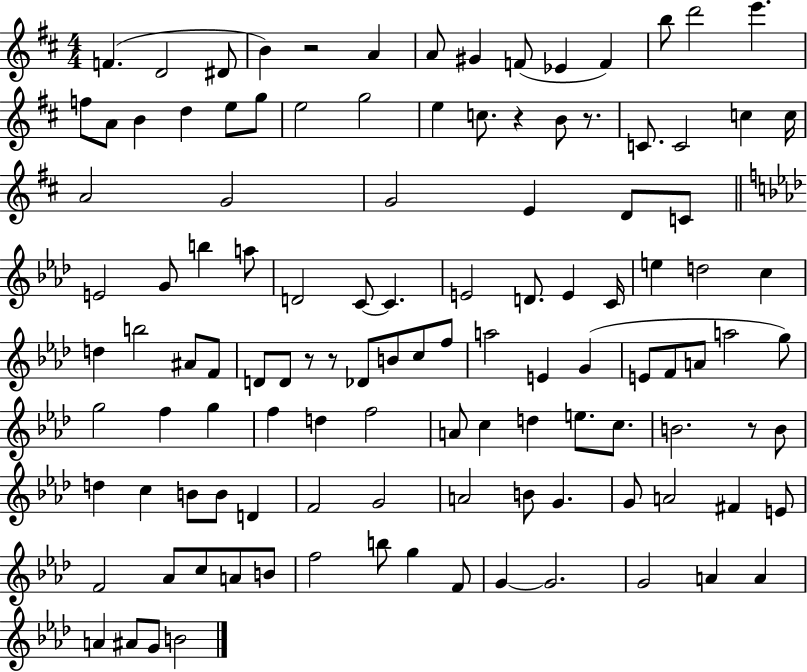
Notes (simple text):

F4/q. D4/h D#4/e B4/q R/h A4/q A4/e G#4/q F4/e Eb4/q F4/q B5/e D6/h E6/q. F5/e A4/e B4/q D5/q E5/e G5/e E5/h G5/h E5/q C5/e. R/q B4/e R/e. C4/e. C4/h C5/q C5/s A4/h G4/h G4/h E4/q D4/e C4/e E4/h G4/e B5/q A5/e D4/h C4/e C4/q. E4/h D4/e. E4/q C4/s E5/q D5/h C5/q D5/q B5/h A#4/e F4/e D4/e D4/e R/e R/e Db4/e B4/e C5/e F5/e A5/h E4/q G4/q E4/e F4/e A4/e A5/h G5/e G5/h F5/q G5/q F5/q D5/q F5/h A4/e C5/q D5/q E5/e. C5/e. B4/h. R/e B4/e D5/q C5/q B4/e B4/e D4/q F4/h G4/h A4/h B4/e G4/q. G4/e A4/h F#4/q E4/e F4/h Ab4/e C5/e A4/e B4/e F5/h B5/e G5/q F4/e G4/q G4/h. G4/h A4/q A4/q A4/q A#4/e G4/e B4/h